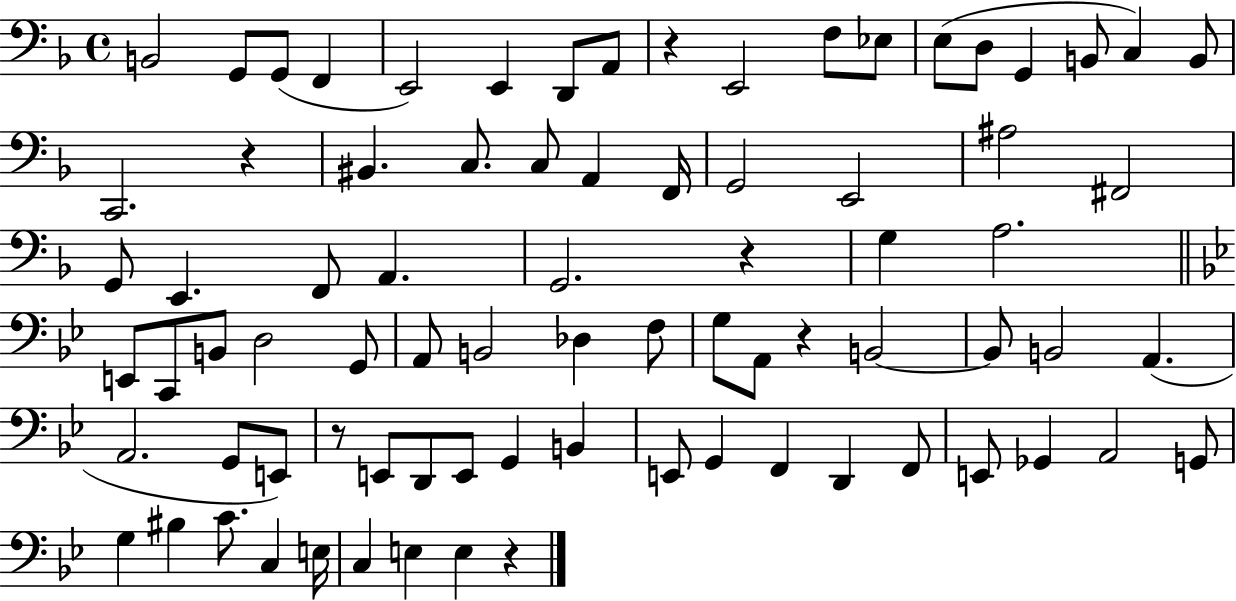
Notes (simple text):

B2/h G2/e G2/e F2/q E2/h E2/q D2/e A2/e R/q E2/h F3/e Eb3/e E3/e D3/e G2/q B2/e C3/q B2/e C2/h. R/q B#2/q. C3/e. C3/e A2/q F2/s G2/h E2/h A#3/h F#2/h G2/e E2/q. F2/e A2/q. G2/h. R/q G3/q A3/h. E2/e C2/e B2/e D3/h G2/e A2/e B2/h Db3/q F3/e G3/e A2/e R/q B2/h B2/e B2/h A2/q. A2/h. G2/e E2/e R/e E2/e D2/e E2/e G2/q B2/q E2/e G2/q F2/q D2/q F2/e E2/e Gb2/q A2/h G2/e G3/q B#3/q C4/e. C3/q E3/s C3/q E3/q E3/q R/q